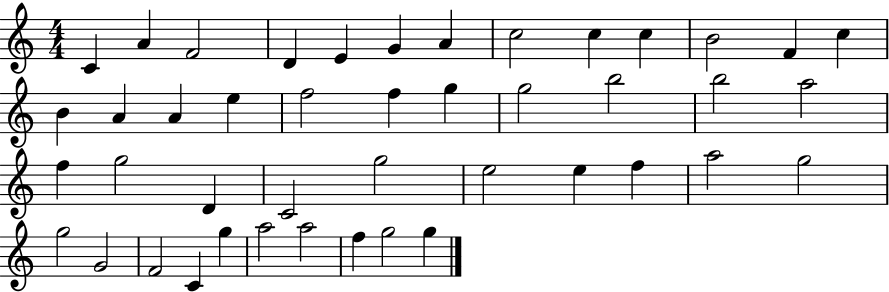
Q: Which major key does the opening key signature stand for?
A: C major